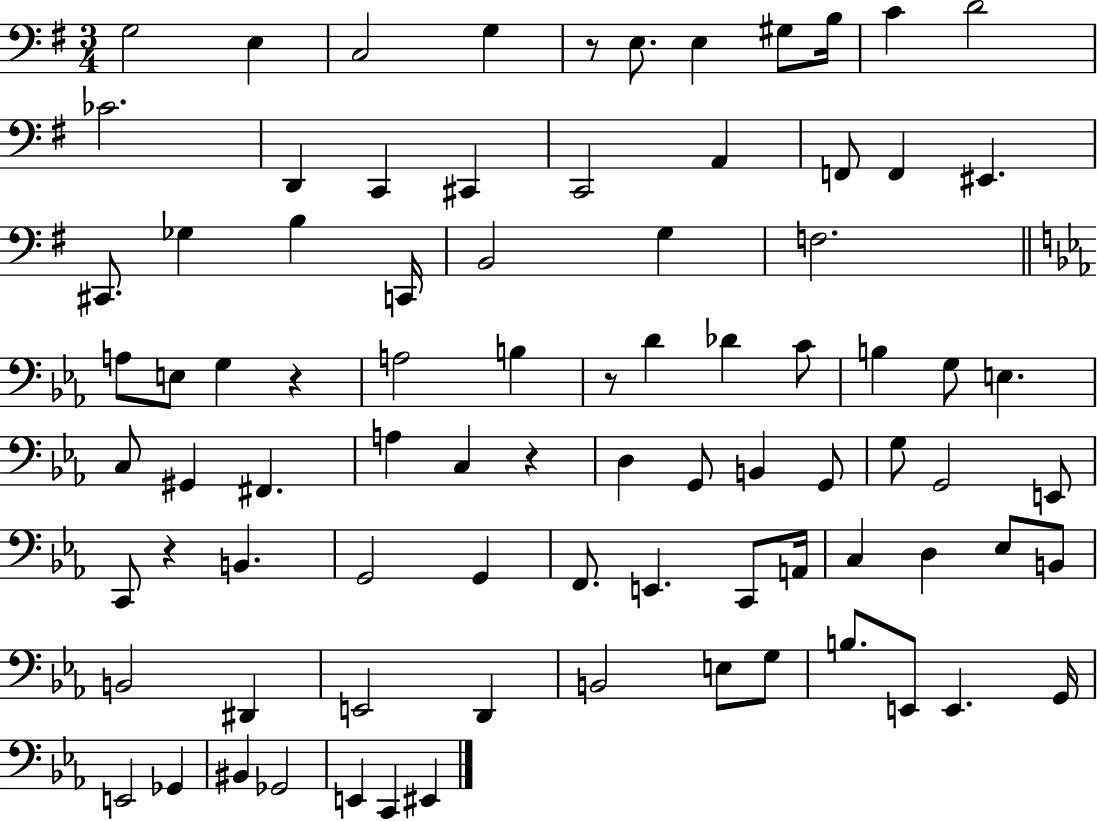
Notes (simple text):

G3/h E3/q C3/h G3/q R/e E3/e. E3/q G#3/e B3/s C4/q D4/h Cb4/h. D2/q C2/q C#2/q C2/h A2/q F2/e F2/q E#2/q. C#2/e. Gb3/q B3/q C2/s B2/h G3/q F3/h. A3/e E3/e G3/q R/q A3/h B3/q R/e D4/q Db4/q C4/e B3/q G3/e E3/q. C3/e G#2/q F#2/q. A3/q C3/q R/q D3/q G2/e B2/q G2/e G3/e G2/h E2/e C2/e R/q B2/q. G2/h G2/q F2/e. E2/q. C2/e A2/s C3/q D3/q Eb3/e B2/e B2/h D#2/q E2/h D2/q B2/h E3/e G3/e B3/e. E2/e E2/q. G2/s E2/h Gb2/q B#2/q Gb2/h E2/q C2/q E#2/q